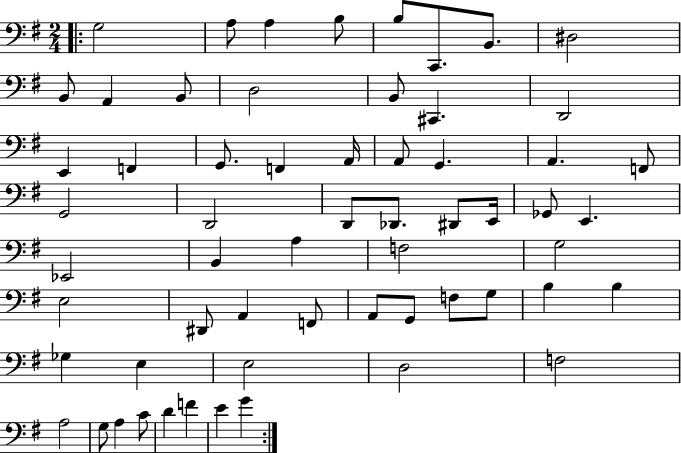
{
  \clef bass
  \numericTimeSignature
  \time 2/4
  \key g \major
  \repeat volta 2 { \bar ".|:" g2 | a8 a4 b8 | b8 c,8. b,8. | dis2 | \break b,8 a,4 b,8 | d2 | b,8 cis,4. | d,2 | \break e,4 f,4 | g,8. f,4 a,16 | a,8 g,4. | a,4. f,8 | \break g,2 | d,2 | d,8 des,8. dis,8 e,16 | ges,8 e,4. | \break ees,2 | b,4 a4 | f2 | g2 | \break e2 | dis,8 a,4 f,8 | a,8 g,8 f8 g8 | b4 b4 | \break ges4 e4 | e2 | d2 | f2 | \break a2 | g8 a4 c'8 | d'4 f'4 | e'4 g'4 | \break }
}